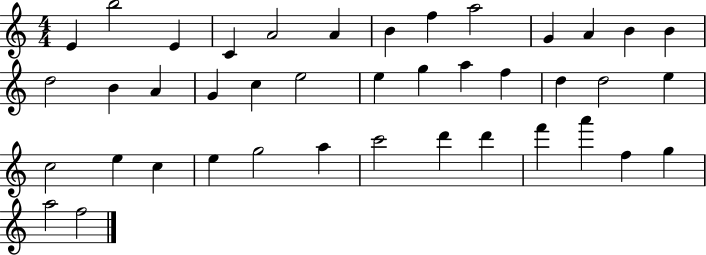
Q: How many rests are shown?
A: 0